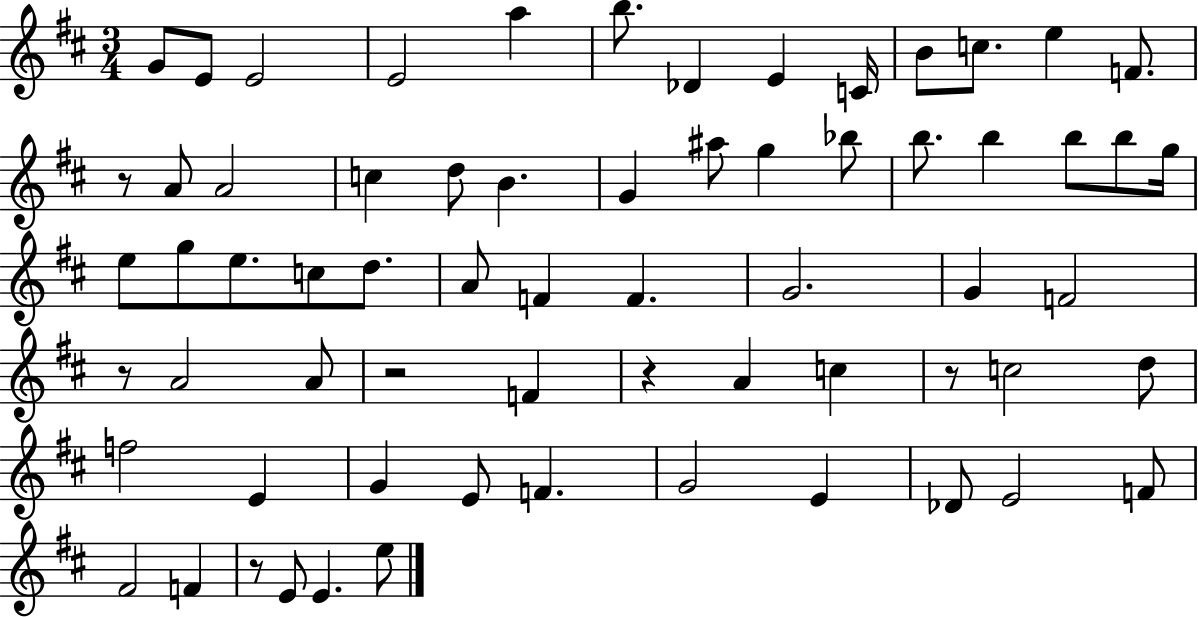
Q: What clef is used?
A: treble